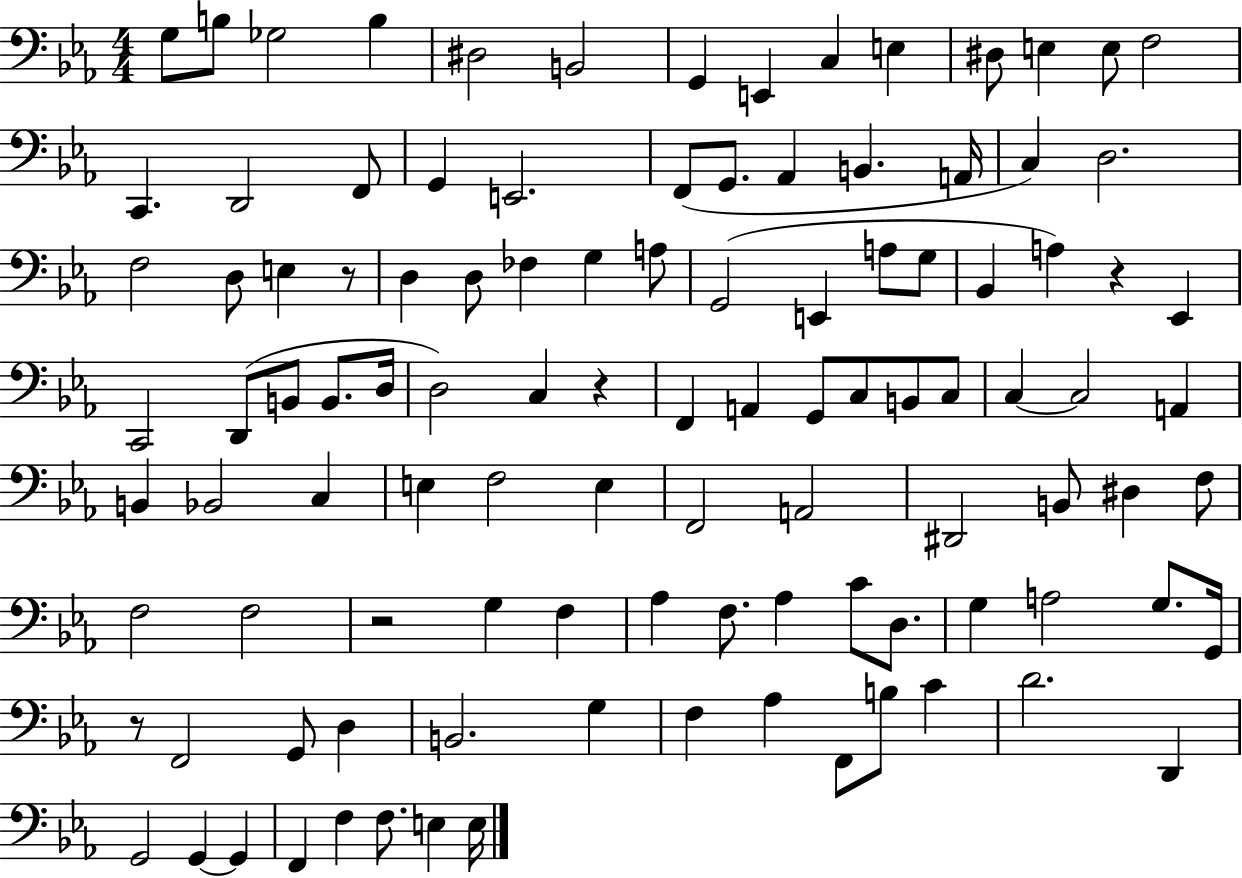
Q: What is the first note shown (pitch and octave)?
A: G3